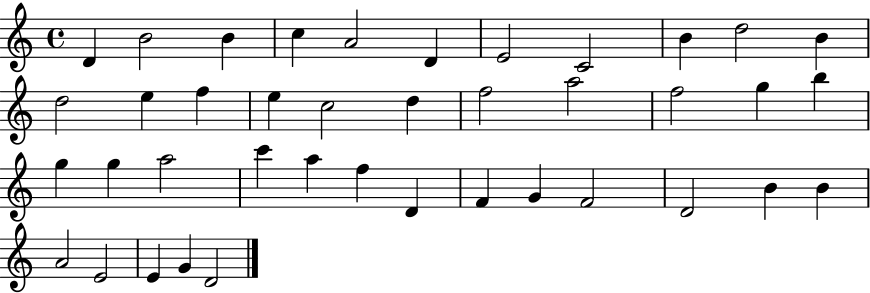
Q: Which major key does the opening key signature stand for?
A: C major